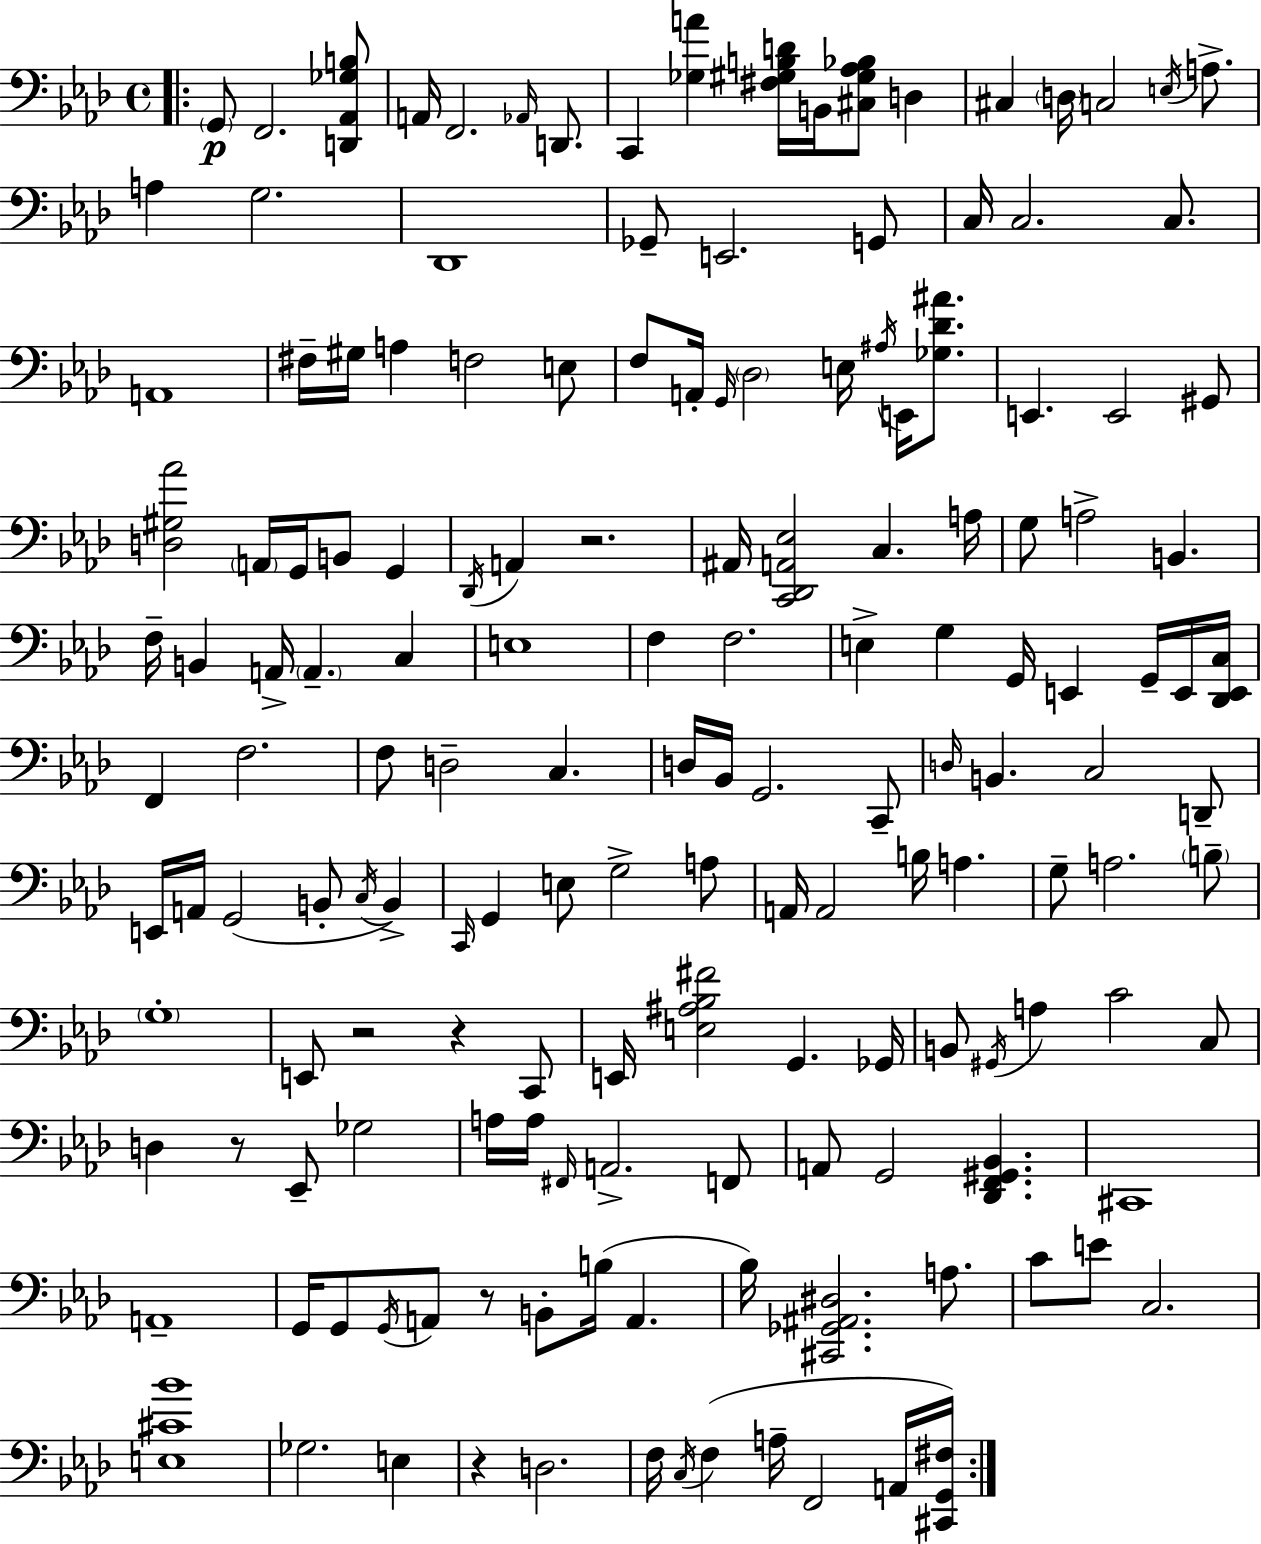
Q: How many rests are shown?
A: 6